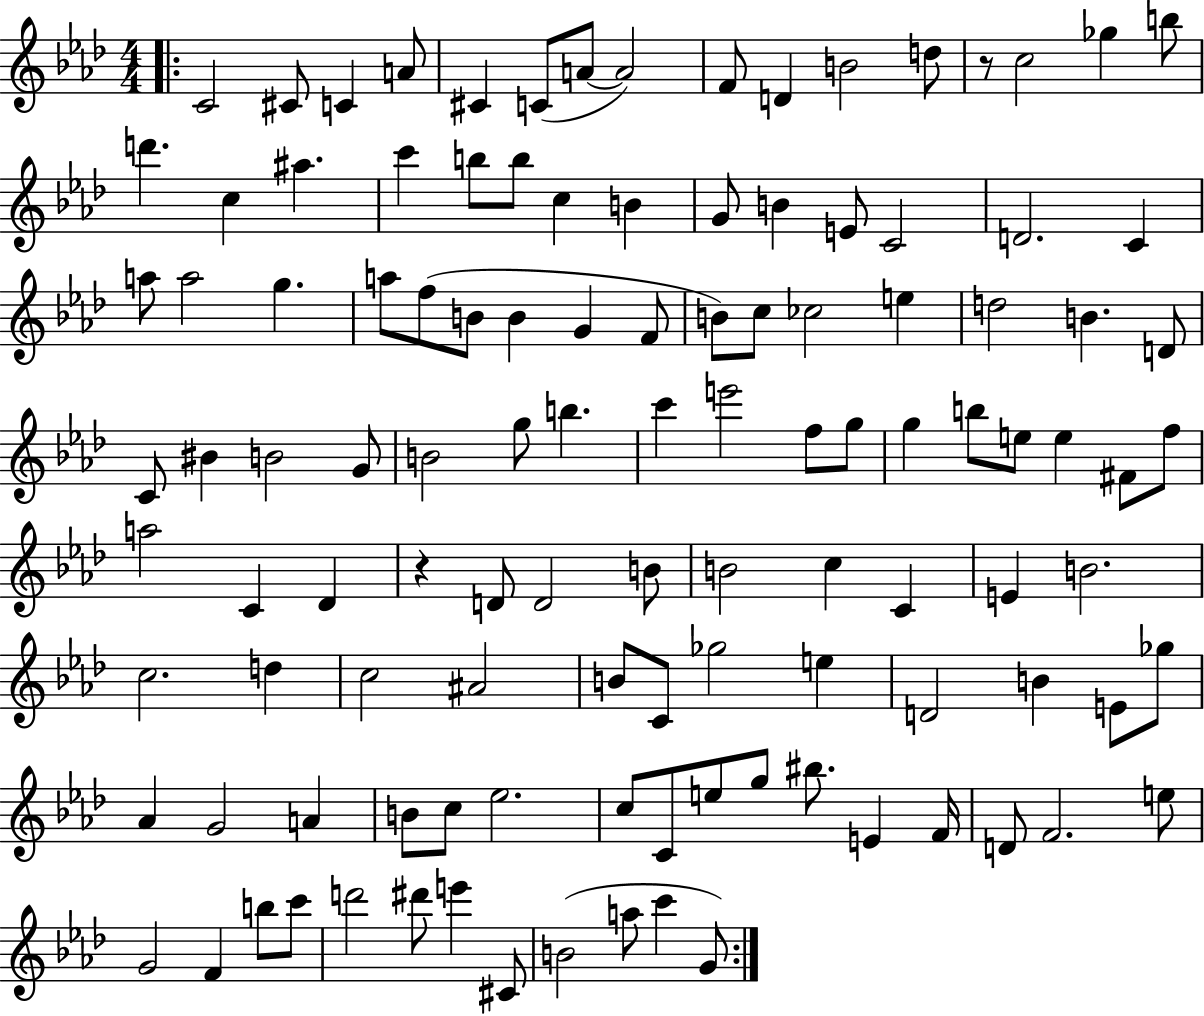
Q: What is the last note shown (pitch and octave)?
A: G4